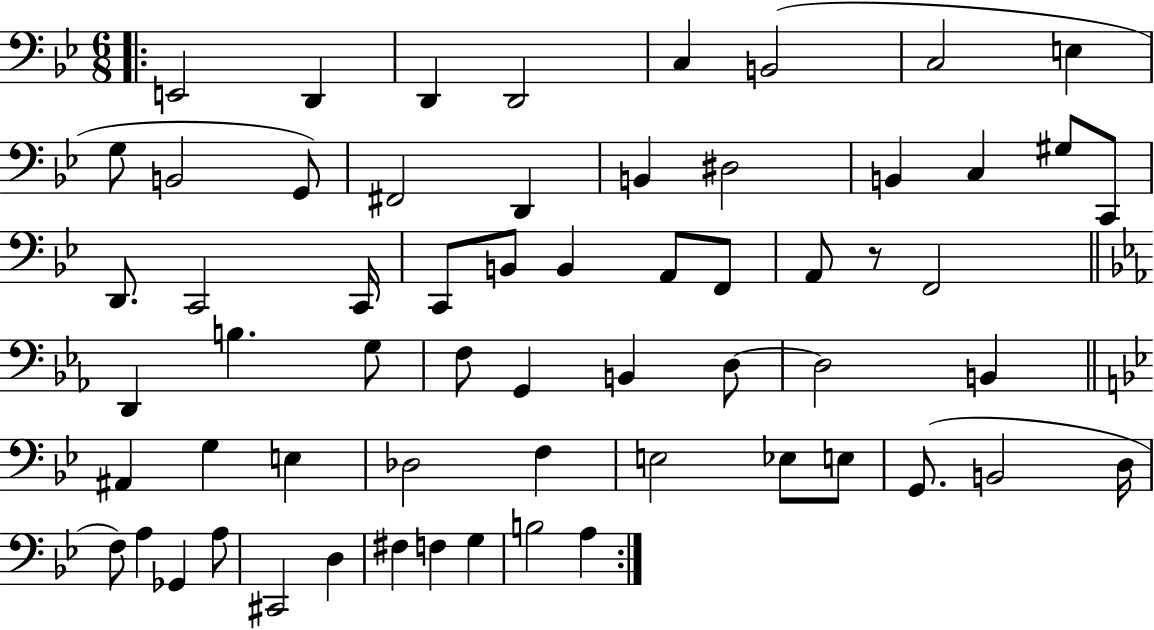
E2/h D2/q D2/q D2/h C3/q B2/h C3/h E3/q G3/e B2/h G2/e F#2/h D2/q B2/q D#3/h B2/q C3/q G#3/e C2/e D2/e. C2/h C2/s C2/e B2/e B2/q A2/e F2/e A2/e R/e F2/h D2/q B3/q. G3/e F3/e G2/q B2/q D3/e D3/h B2/q A#2/q G3/q E3/q Db3/h F3/q E3/h Eb3/e E3/e G2/e. B2/h D3/s F3/e A3/q Gb2/q A3/e C#2/h D3/q F#3/q F3/q G3/q B3/h A3/q